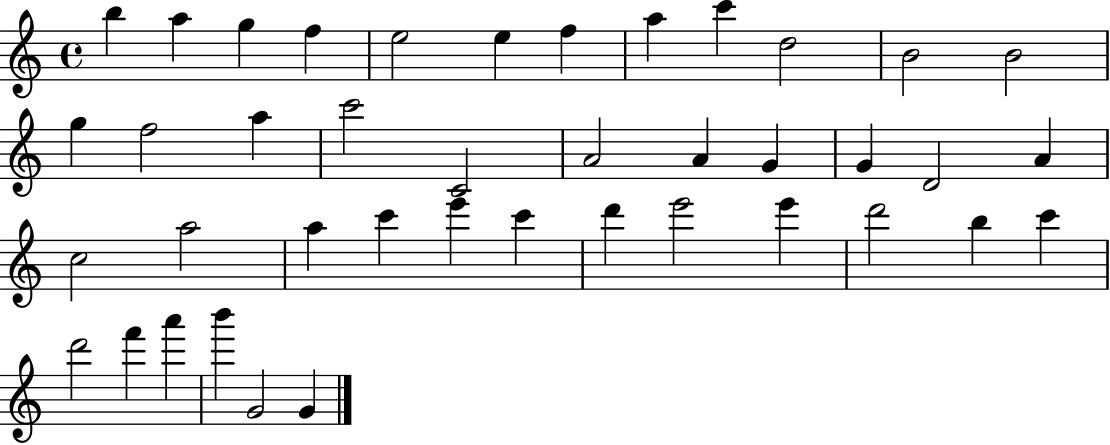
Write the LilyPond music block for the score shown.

{
  \clef treble
  \time 4/4
  \defaultTimeSignature
  \key c \major
  b''4 a''4 g''4 f''4 | e''2 e''4 f''4 | a''4 c'''4 d''2 | b'2 b'2 | \break g''4 f''2 a''4 | c'''2 c'2 | a'2 a'4 g'4 | g'4 d'2 a'4 | \break c''2 a''2 | a''4 c'''4 e'''4 c'''4 | d'''4 e'''2 e'''4 | d'''2 b''4 c'''4 | \break d'''2 f'''4 a'''4 | b'''4 g'2 g'4 | \bar "|."
}